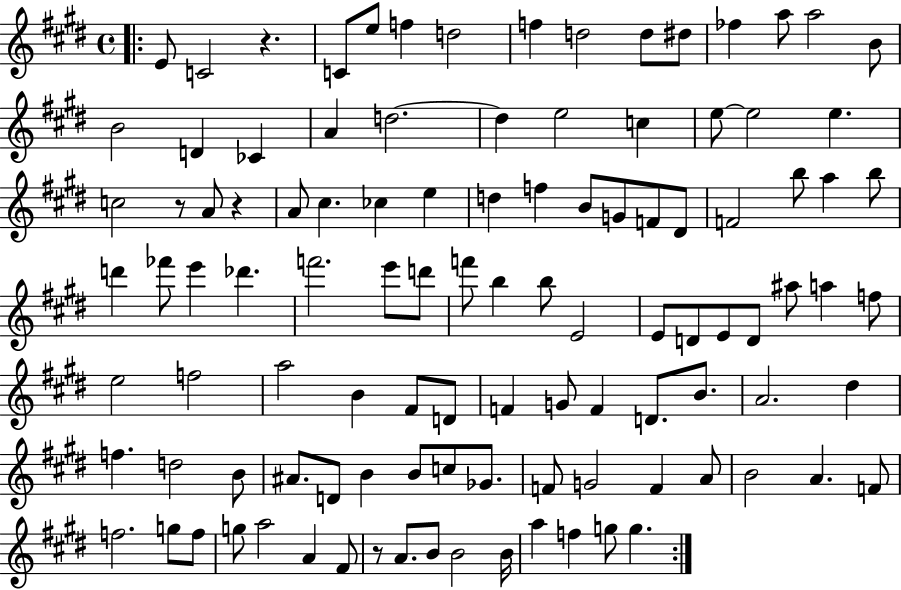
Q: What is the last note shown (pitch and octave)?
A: G5